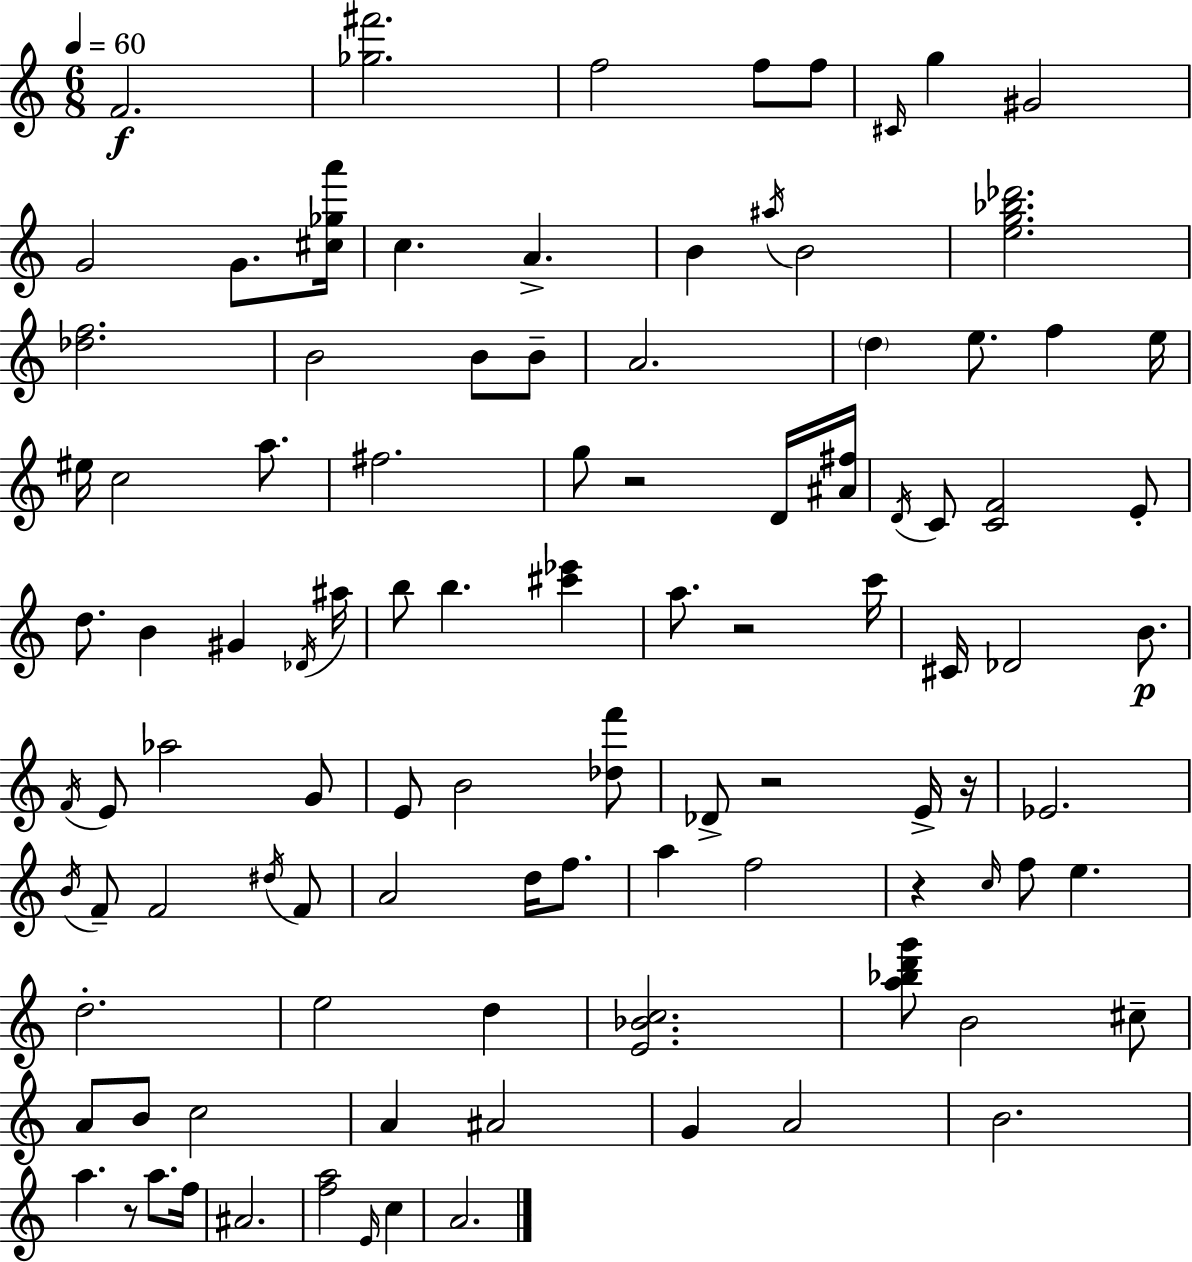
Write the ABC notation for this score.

X:1
T:
M:6/8
L:1/8
Q:1/4=60
K:Am
!f!F6 | [_g^f']6 | f4 f f | {^C/2} g2 ^G4 |
G4 G3/2 [^c_ga']/2 | c3 !accent!A3 | B2 {/^a/2} B4 | [eg_b_d']6 |
[_df]6 | B4 B !tenuto!B | A6 | d2 e3/2 f2 e/2 |
^e/2 c4 a3/2 | ^f6 | g z4 D/2 [^A^f]/2 | {/D/2} C [CF]4 .E |
d3/2 B2 ^G2 {/_D/2} ^a/2 | b b3 [^c'_e']2 | a3/2 z4 c'/2 | ^C/2 _D4 !p!B3/2 |
{/F/2} E _a4 G | E B4 [_df'] | !accent!_D z4 !accent!E/2 z/2 | _E6 |
{/B/2} !tenuto!F F4 {/^d/2} F | A4 d/2 f3/2 | a2 f4 | z2 {c/2} f e3 |
.d6 | e4 d2 | [E_Bc]6 | [a_bd'g'] =B4 !tenuto!^c |
A B c4 | A2 ^A4 | G2 A4 | B6 |
a3 z a3/2 f/2 | ^A6 | [fa]4 {E/2} c2 | A6 |]